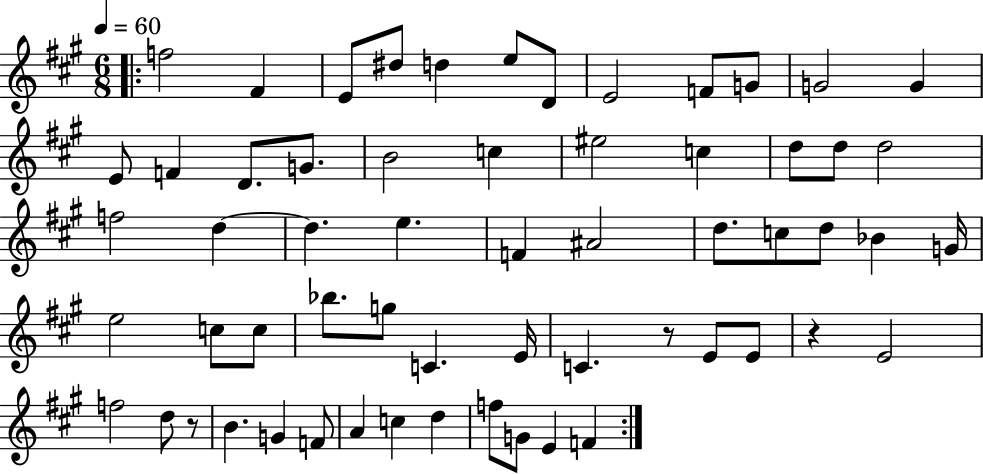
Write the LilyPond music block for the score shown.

{
  \clef treble
  \numericTimeSignature
  \time 6/8
  \key a \major
  \tempo 4 = 60
  \repeat volta 2 { \bar ".|:" f''2 fis'4 | e'8 dis''8 d''4 e''8 d'8 | e'2 f'8 g'8 | g'2 g'4 | \break e'8 f'4 d'8. g'8. | b'2 c''4 | eis''2 c''4 | d''8 d''8 d''2 | \break f''2 d''4~ | d''4. e''4. | f'4 ais'2 | d''8. c''8 d''8 bes'4 g'16 | \break e''2 c''8 c''8 | bes''8. g''8 c'4. e'16 | c'4. r8 e'8 e'8 | r4 e'2 | \break f''2 d''8 r8 | b'4. g'4 f'8 | a'4 c''4 d''4 | f''8 g'8 e'4 f'4 | \break }
}